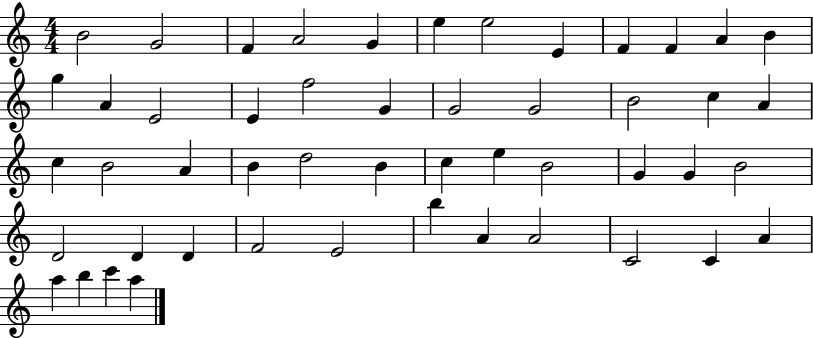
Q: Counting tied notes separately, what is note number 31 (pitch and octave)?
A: E5